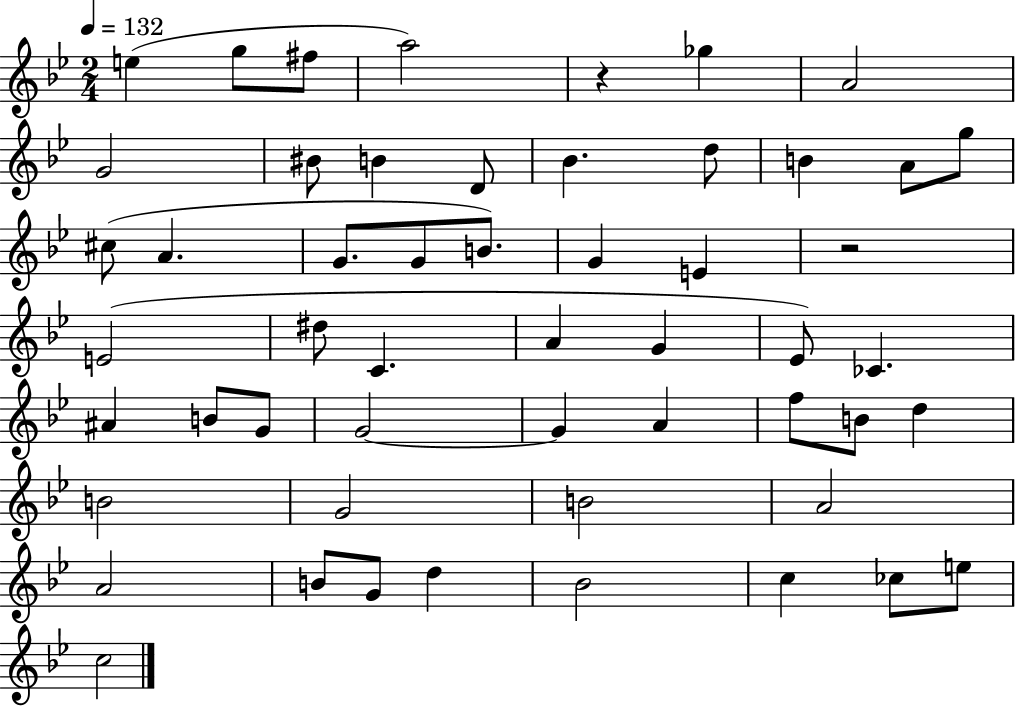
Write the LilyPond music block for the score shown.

{
  \clef treble
  \numericTimeSignature
  \time 2/4
  \key bes \major
  \tempo 4 = 132
  e''4( g''8 fis''8 | a''2) | r4 ges''4 | a'2 | \break g'2 | bis'8 b'4 d'8 | bes'4. d''8 | b'4 a'8 g''8 | \break cis''8( a'4. | g'8. g'8 b'8.) | g'4 e'4 | r2 | \break e'2( | dis''8 c'4. | a'4 g'4 | ees'8) ces'4. | \break ais'4 b'8 g'8 | g'2~ | g'4 a'4 | f''8 b'8 d''4 | \break b'2 | g'2 | b'2 | a'2 | \break a'2 | b'8 g'8 d''4 | bes'2 | c''4 ces''8 e''8 | \break c''2 | \bar "|."
}